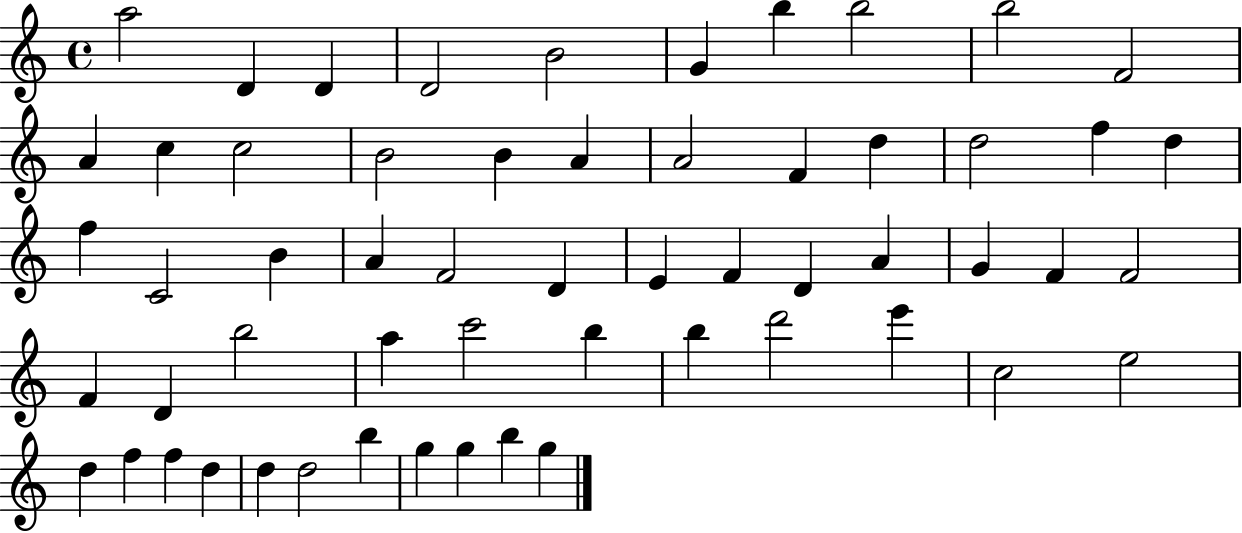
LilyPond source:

{
  \clef treble
  \time 4/4
  \defaultTimeSignature
  \key c \major
  a''2 d'4 d'4 | d'2 b'2 | g'4 b''4 b''2 | b''2 f'2 | \break a'4 c''4 c''2 | b'2 b'4 a'4 | a'2 f'4 d''4 | d''2 f''4 d''4 | \break f''4 c'2 b'4 | a'4 f'2 d'4 | e'4 f'4 d'4 a'4 | g'4 f'4 f'2 | \break f'4 d'4 b''2 | a''4 c'''2 b''4 | b''4 d'''2 e'''4 | c''2 e''2 | \break d''4 f''4 f''4 d''4 | d''4 d''2 b''4 | g''4 g''4 b''4 g''4 | \bar "|."
}